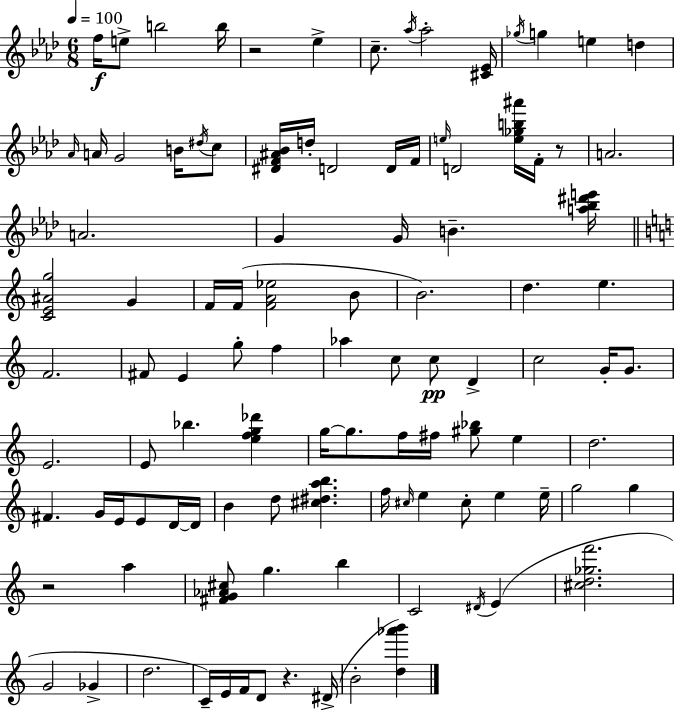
X:1
T:
M:6/8
L:1/8
Q:1/4=100
K:Ab
!f!f/2 !accent!=e =b4 =b/2 | z4 !accent!e2 | !tenuto!c3/2 {/a/2} .a4 [^CE]/2 | {/_g/2} =g2 =e2 =d2 |
{A/2} =A/2 G4 =B/2 {/^d/2} c | [^DF^AB]/2 .=d/2 =D4 =D/2 F/2 | {=e/2} =D4 [=e_g=b^a']/2 .F/2 z | =A6 |
=A6 | G2 G/2 !tenuto!=B3 [=a_b^d'=e']/2 ||
K:C
[CE^Ag]4 G2 | F/2 (F/2 [FA_e]4 B | B6) | d3 e3 |
F6 | ^F E2 .g =f2 | _a2 c !pp!c !accent!D2 | c4 .G/2 G3/2 |
E6 | E _b3 [efg_d']2 | g/2- g3/2 f/2 ^f/2 [^g_b] e2 | d6 |
^F3 G/2 E/2 E D/2- D/2 | B2 d [^c^dab]3 | f/2 {^c/2} e2 .^c e2 !tenuto!e/2 | g4 g2 |
z4 a2 | [^FG_A^c] g3 b2 | C4 {/^D/2} (E2 | [^cd_gf']6 |
G4 !accent!_G2 | d6 | !tenuto!C/2) E/2 F/2 D z3 (!accent!^D/2 | .B4 [d_a'b']2) |]